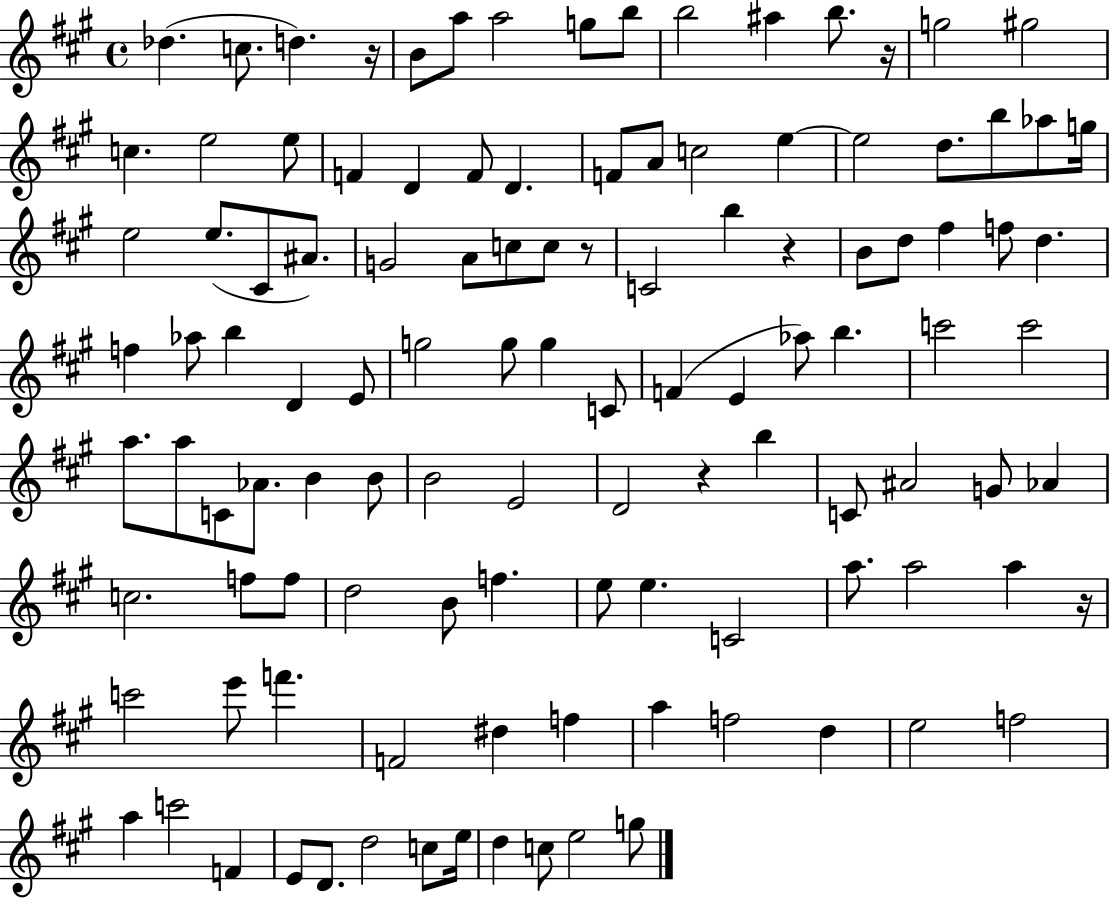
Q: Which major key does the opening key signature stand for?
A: A major